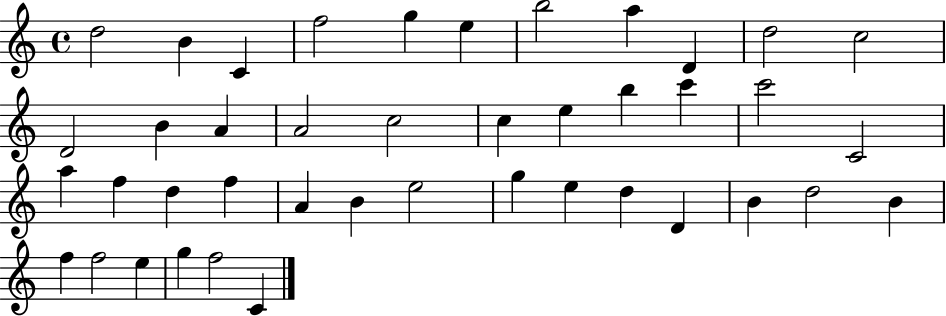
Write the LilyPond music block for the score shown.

{
  \clef treble
  \time 4/4
  \defaultTimeSignature
  \key c \major
  d''2 b'4 c'4 | f''2 g''4 e''4 | b''2 a''4 d'4 | d''2 c''2 | \break d'2 b'4 a'4 | a'2 c''2 | c''4 e''4 b''4 c'''4 | c'''2 c'2 | \break a''4 f''4 d''4 f''4 | a'4 b'4 e''2 | g''4 e''4 d''4 d'4 | b'4 d''2 b'4 | \break f''4 f''2 e''4 | g''4 f''2 c'4 | \bar "|."
}